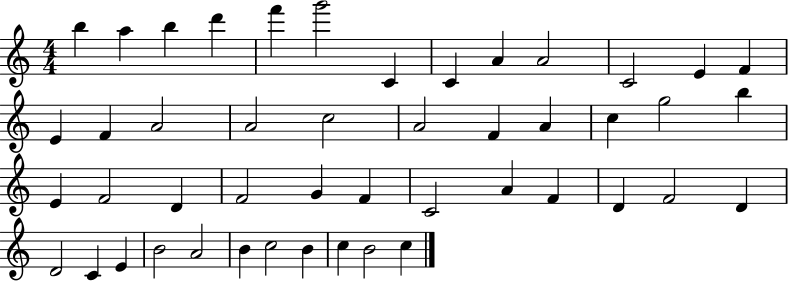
{
  \clef treble
  \numericTimeSignature
  \time 4/4
  \key c \major
  b''4 a''4 b''4 d'''4 | f'''4 g'''2 c'4 | c'4 a'4 a'2 | c'2 e'4 f'4 | \break e'4 f'4 a'2 | a'2 c''2 | a'2 f'4 a'4 | c''4 g''2 b''4 | \break e'4 f'2 d'4 | f'2 g'4 f'4 | c'2 a'4 f'4 | d'4 f'2 d'4 | \break d'2 c'4 e'4 | b'2 a'2 | b'4 c''2 b'4 | c''4 b'2 c''4 | \break \bar "|."
}